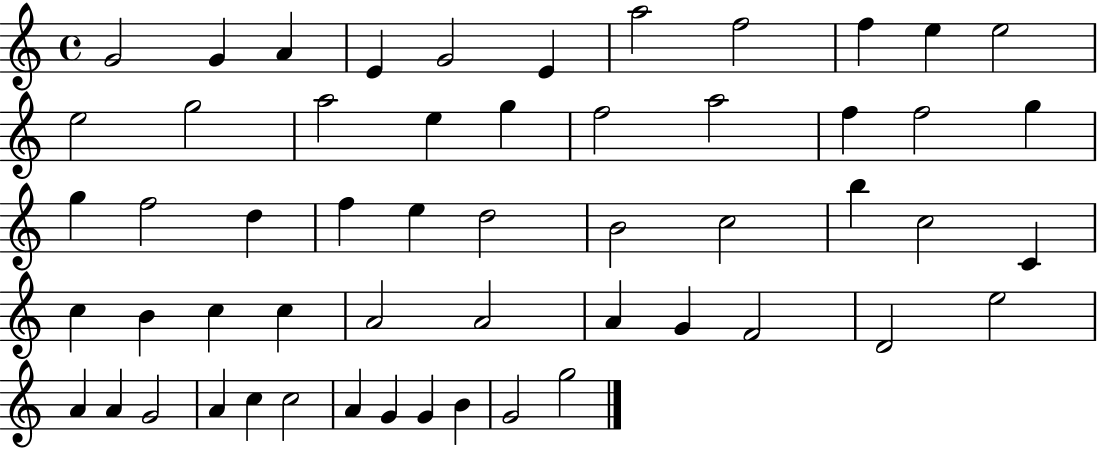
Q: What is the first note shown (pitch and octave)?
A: G4